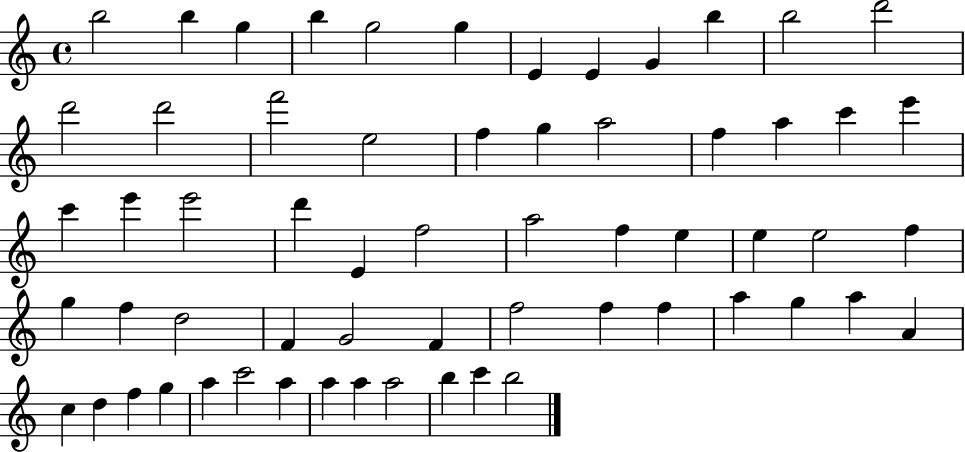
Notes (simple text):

B5/h B5/q G5/q B5/q G5/h G5/q E4/q E4/q G4/q B5/q B5/h D6/h D6/h D6/h F6/h E5/h F5/q G5/q A5/h F5/q A5/q C6/q E6/q C6/q E6/q E6/h D6/q E4/q F5/h A5/h F5/q E5/q E5/q E5/h F5/q G5/q F5/q D5/h F4/q G4/h F4/q F5/h F5/q F5/q A5/q G5/q A5/q A4/q C5/q D5/q F5/q G5/q A5/q C6/h A5/q A5/q A5/q A5/h B5/q C6/q B5/h